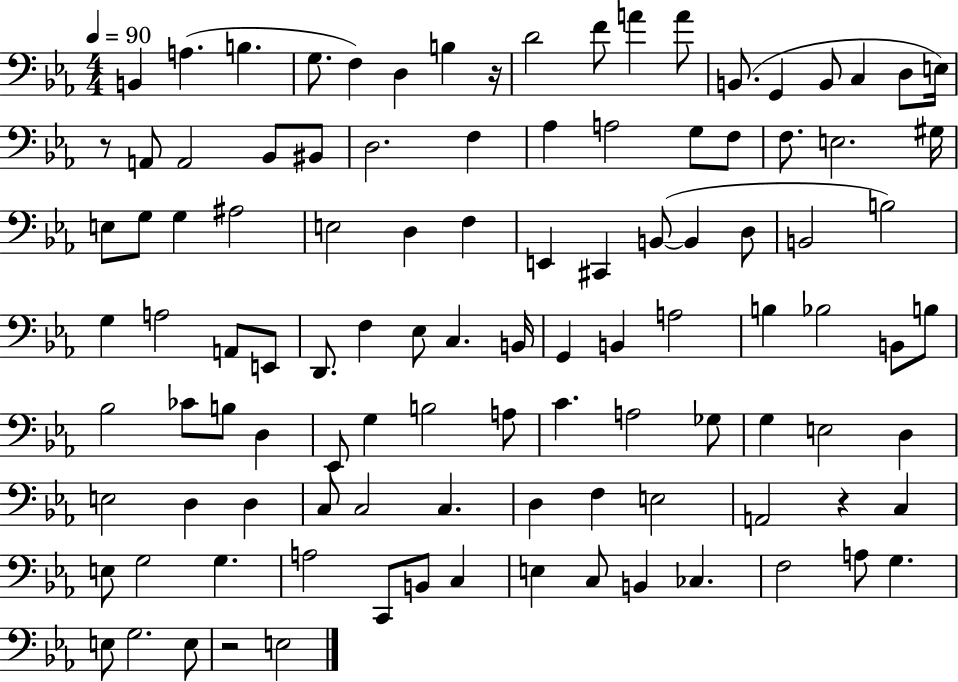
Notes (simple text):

B2/q A3/q. B3/q. G3/e. F3/q D3/q B3/q R/s D4/h F4/e A4/q A4/e B2/e. G2/q B2/e C3/q D3/e E3/s R/e A2/e A2/h Bb2/e B#2/e D3/h. F3/q Ab3/q A3/h G3/e F3/e F3/e. E3/h. G#3/s E3/e G3/e G3/q A#3/h E3/h D3/q F3/q E2/q C#2/q B2/e B2/q D3/e B2/h B3/h G3/q A3/h A2/e E2/e D2/e. F3/q Eb3/e C3/q. B2/s G2/q B2/q A3/h B3/q Bb3/h B2/e B3/e Bb3/h Cb4/e B3/e D3/q Eb2/e G3/q B3/h A3/e C4/q. A3/h Gb3/e G3/q E3/h D3/q E3/h D3/q D3/q C3/e C3/h C3/q. D3/q F3/q E3/h A2/h R/q C3/q E3/e G3/h G3/q. A3/h C2/e B2/e C3/q E3/q C3/e B2/q Cb3/q. F3/h A3/e G3/q. E3/e G3/h. E3/e R/h E3/h